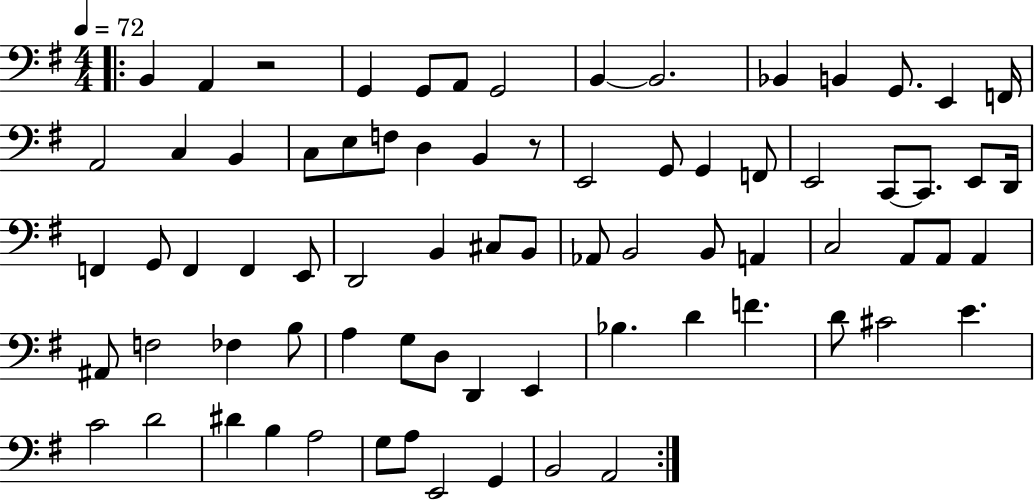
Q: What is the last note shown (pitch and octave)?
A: A2